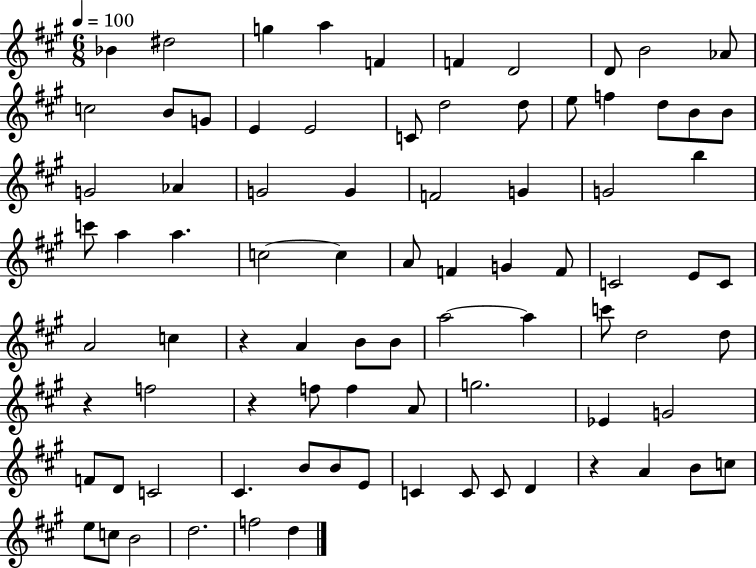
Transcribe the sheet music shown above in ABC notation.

X:1
T:
M:6/8
L:1/8
Q:1/4=100
K:A
_B2 ^d4 | =g2 a2 =F2 | =F2 D4 | D B4 _A |
=c4 B =G | E2 E4 | =C d4 d | e =f2 d B B |
=G4 _A2 | =G4 =G2 | =F4 =G2 | =G4 b2 |
=c' a2 a3 | =c4- =c2 | A =F2 =G2 =F | =C4 E =C |
A4 =c2 | z2 A2 B B | a4- a2 | =c' d4 d |
z2 =f4 | z2 =f =f2 A | =g6 | _E2 =G4 |
=F D =C4 | C3 B B E | =C2 =C =C D2 | z2 A2 B =c |
e =c B4 | d6 | =f4 d2 |]